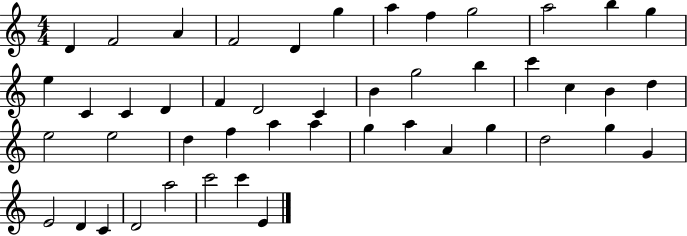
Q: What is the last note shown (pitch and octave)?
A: E4